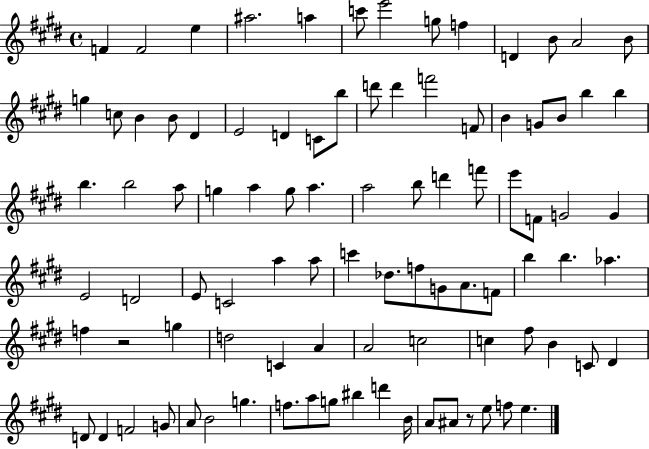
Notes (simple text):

F4/q F4/h E5/q A#5/h. A5/q C6/e E6/h G5/e F5/q D4/q B4/e A4/h B4/e G5/q C5/e B4/q B4/e D#4/q E4/h D4/q C4/e B5/e D6/e D6/q F6/h F4/e B4/q G4/e B4/e B5/q B5/q B5/q. B5/h A5/e G5/q A5/q G5/e A5/q. A5/h B5/e D6/q F6/e E6/e F4/e G4/h G4/q E4/h D4/h E4/e C4/h A5/q A5/e C6/q Db5/e. F5/e G4/e A4/e. F4/e B5/q B5/q. Ab5/q. F5/q R/h G5/q D5/h C4/q A4/q A4/h C5/h C5/q F#5/e B4/q C4/e D#4/q D4/e D4/q F4/h G4/e A4/e B4/h G5/q. F5/e. A5/e G5/e B#5/q D6/q B4/s A4/e A#4/e R/e E5/e F5/e E5/q.